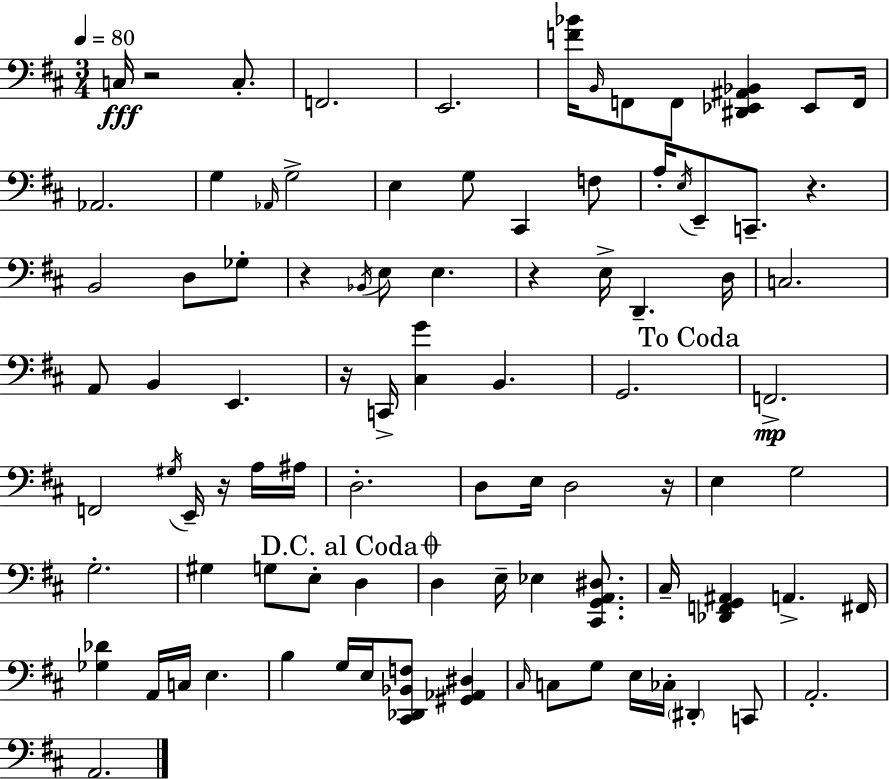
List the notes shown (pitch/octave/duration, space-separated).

C3/s R/h C3/e. F2/h. E2/h. [F4,Bb4]/s {B2/s} F2/e F2/e [D#2,Eb2,A#2,Bb2]/q Eb2/e F2/s Ab2/h. G3/q {Ab2/s} G3/h E3/q G3/e C#2/q F3/e A3/s {E3/s} E2/e C2/e. R/q. B2/h D3/e Gb3/e R/q {Bb2/s} E3/e E3/q. R/q E3/s D2/q. D3/s C3/h. A2/e B2/q E2/q. R/s C2/s [C#3,G4]/q B2/q. G2/h. F2/h. F2/h {G#3/s} E2/s R/s A3/s A#3/s D3/h. D3/e E3/s D3/h R/s E3/q G3/h G3/h. G#3/q G3/e E3/e D3/q D3/q E3/s Eb3/q [C#2,G2,A2,D#3]/e. C#3/s [Db2,F2,G2,A#2]/q A2/q. F#2/s [Gb3,Db4]/q A2/s C3/s E3/q. B3/q G3/s E3/s [C#2,Db2,Bb2,F3]/e [G#2,Ab2,D#3]/q {C#3/s} C3/e G3/e E3/s Cb3/s D#2/q C2/e A2/h. A2/h.